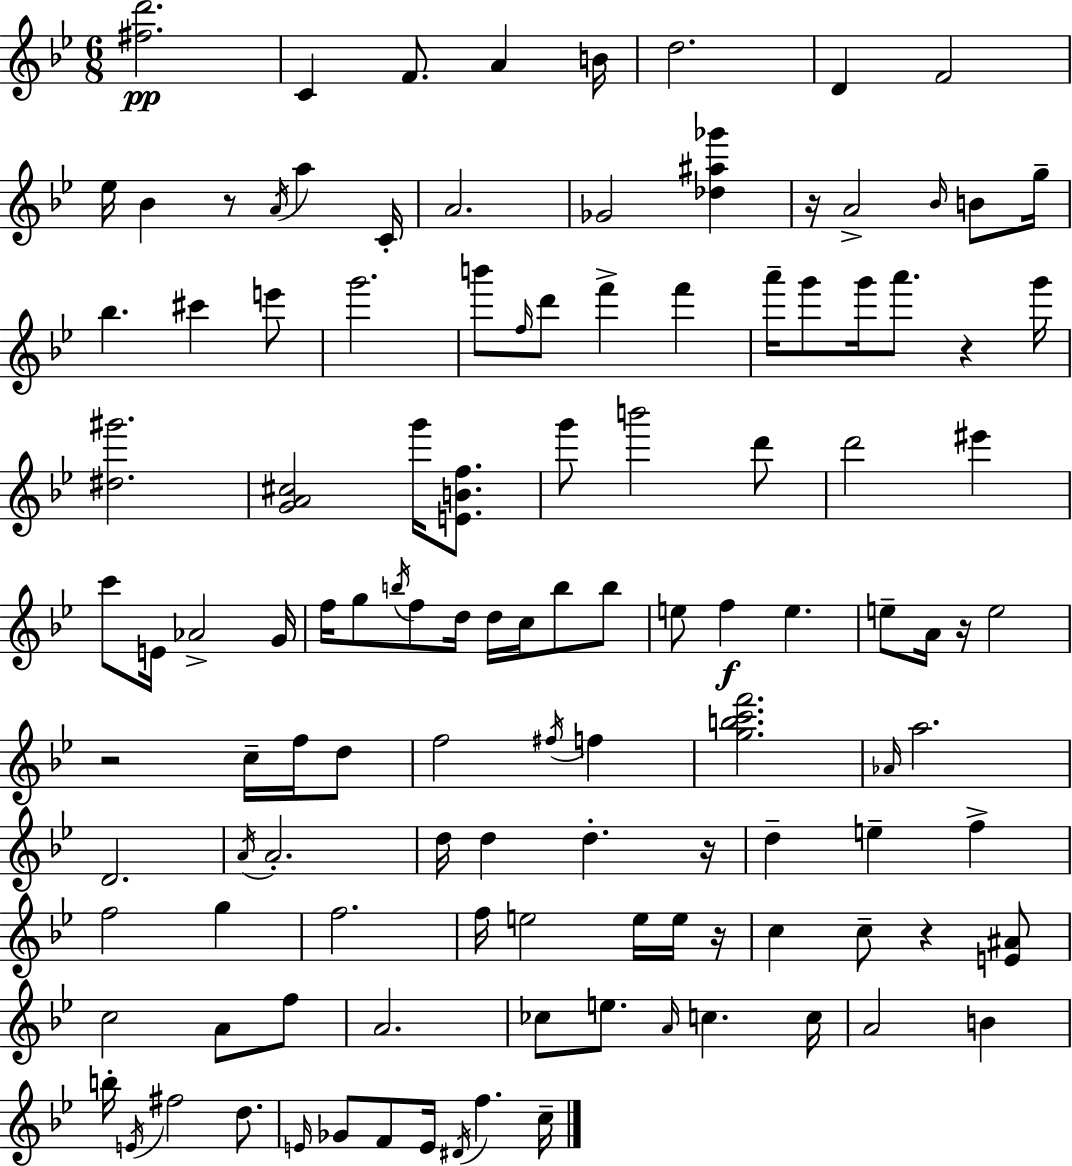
[F#5,D6]/h. C4/q F4/e. A4/q B4/s D5/h. D4/q F4/h Eb5/s Bb4/q R/e {A4/s} A5/q C4/s A4/h. Gb4/h [Db5,A#5,Gb6]/q R/s A4/h {Bb4/s} B4/e G5/s Bb5/q. C#6/q E6/e G6/h. B6/e {F5/s} D6/e F6/q F6/q A6/s G6/e G6/s A6/e. R/q G6/s [D#5,G#6]/h. [G4,A4,C#5]/h G6/s [E4,B4,F5]/e. G6/e B6/h D6/e D6/h E#6/q C6/e E4/s Ab4/h G4/s F5/s G5/e {B5/s} F5/e D5/s D5/s C5/s B5/e B5/e E5/e F5/q E5/q. E5/e A4/s R/s E5/h R/h C5/s F5/s D5/e F5/h {F#5/s} F5/q [G5,B5,C6,F6]/h. {Ab4/s} A5/h. D4/h. {A4/s} A4/h. D5/s D5/q D5/q. R/s D5/q E5/q F5/q F5/h G5/q F5/h. F5/s E5/h E5/s E5/s R/s C5/q C5/e R/q [E4,A#4]/e C5/h A4/e F5/e A4/h. Cb5/e E5/e. {A4/s} C5/q. C5/s A4/h B4/q B5/s {E4/s} F#5/h D5/e. {E4/s} Gb4/e F4/e E4/s {D#4/s} F5/q. C5/s